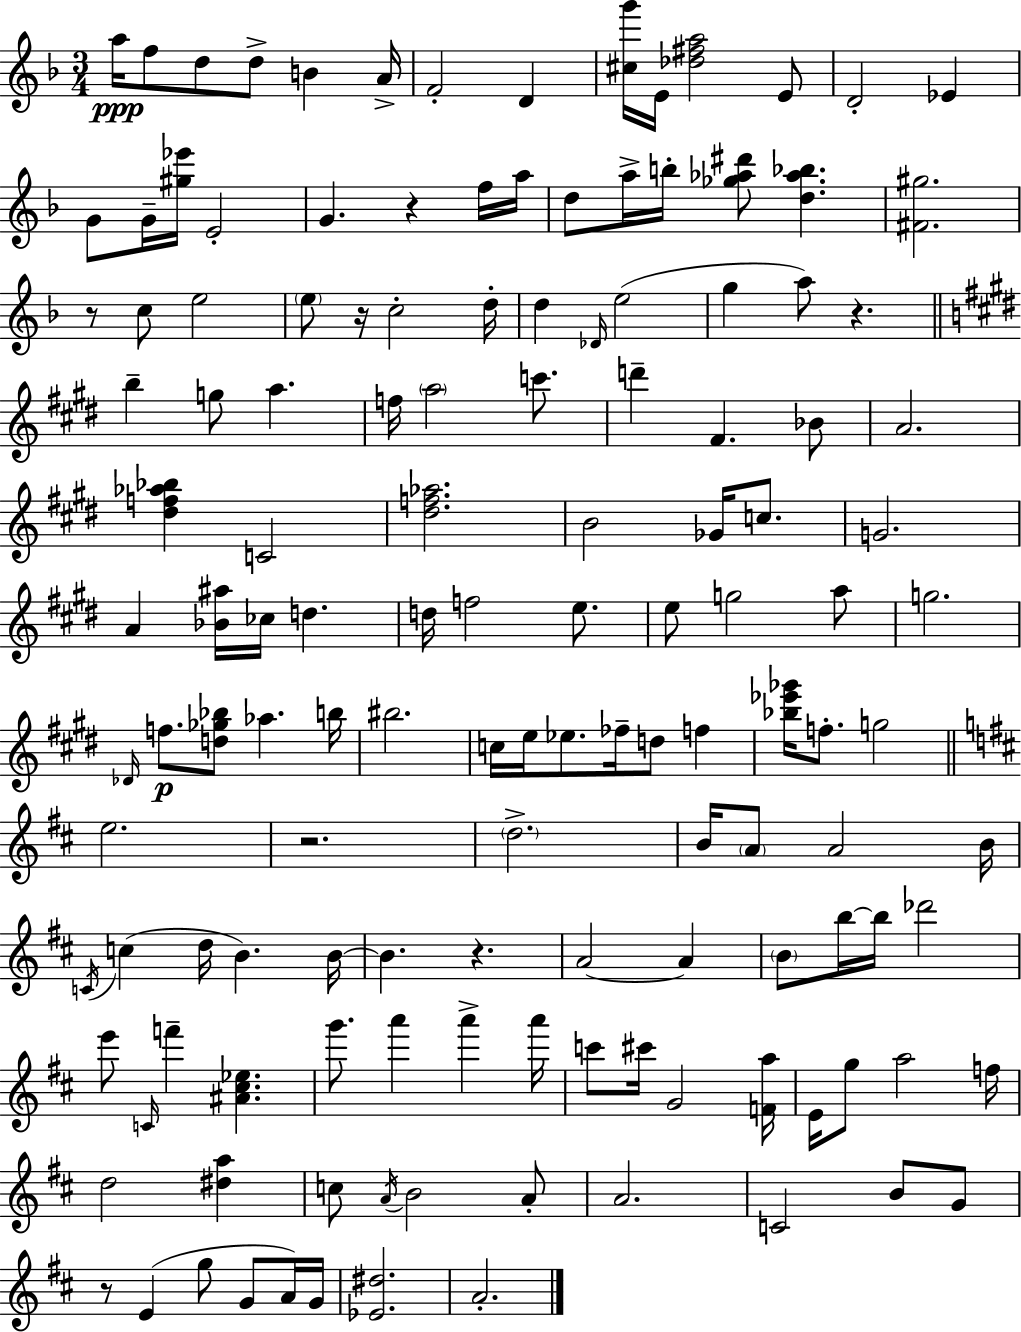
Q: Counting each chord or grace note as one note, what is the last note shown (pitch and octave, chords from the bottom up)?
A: A4